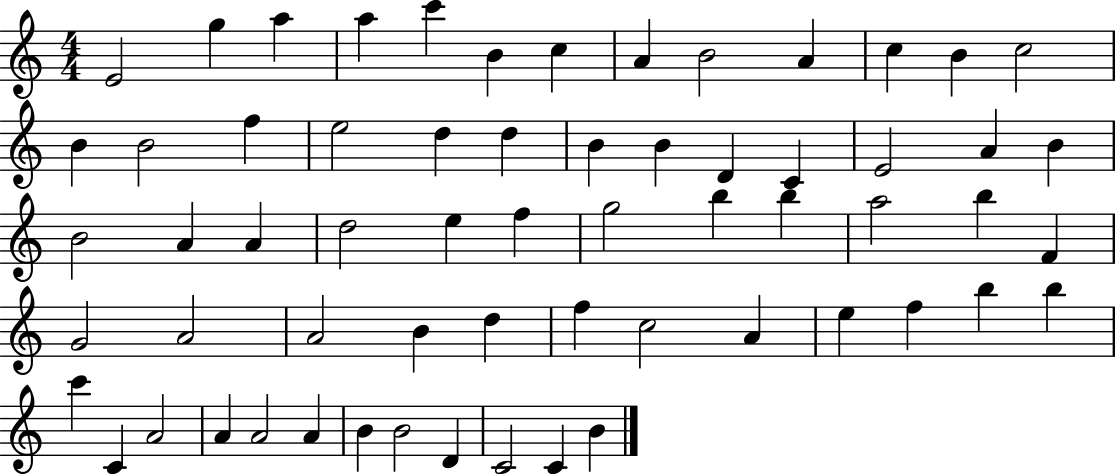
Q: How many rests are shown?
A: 0